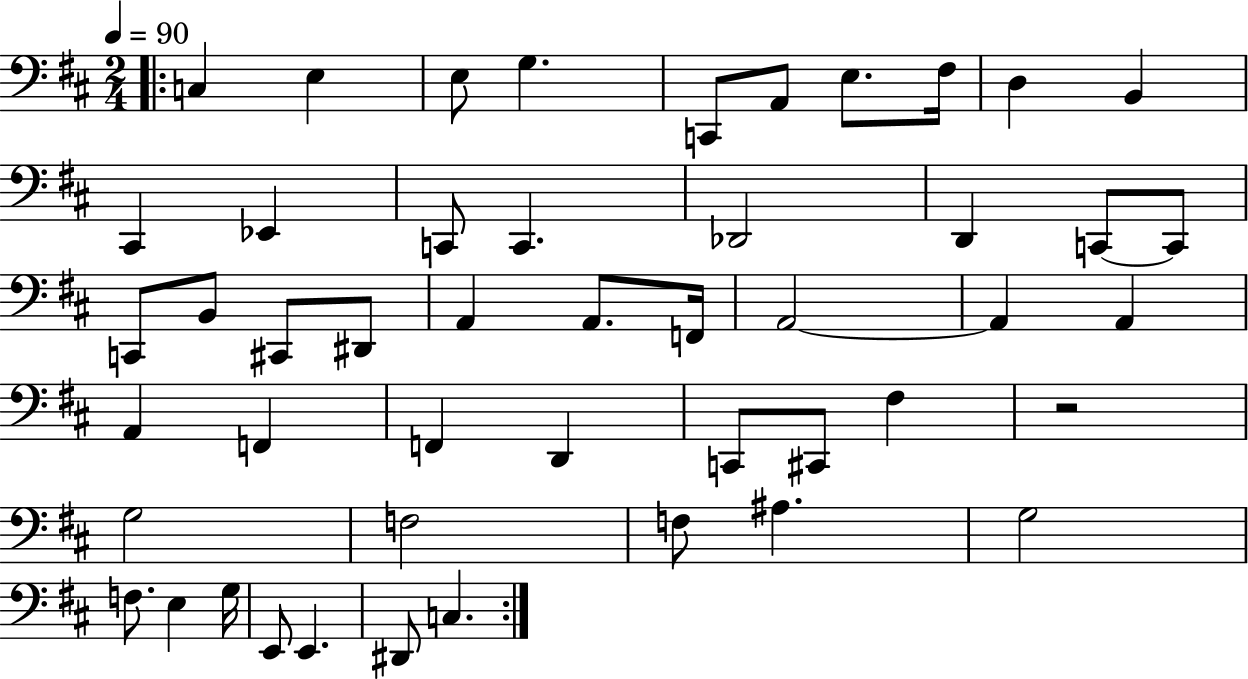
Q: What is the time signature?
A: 2/4